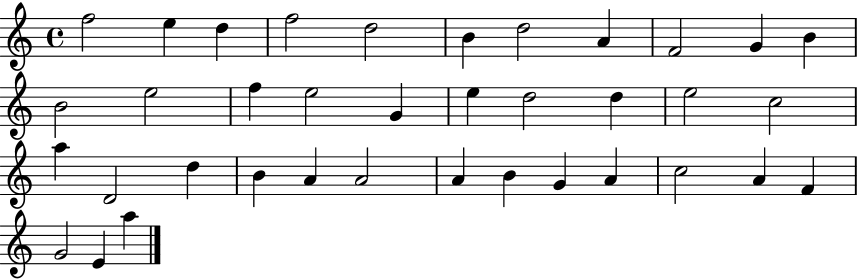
{
  \clef treble
  \time 4/4
  \defaultTimeSignature
  \key c \major
  f''2 e''4 d''4 | f''2 d''2 | b'4 d''2 a'4 | f'2 g'4 b'4 | \break b'2 e''2 | f''4 e''2 g'4 | e''4 d''2 d''4 | e''2 c''2 | \break a''4 d'2 d''4 | b'4 a'4 a'2 | a'4 b'4 g'4 a'4 | c''2 a'4 f'4 | \break g'2 e'4 a''4 | \bar "|."
}